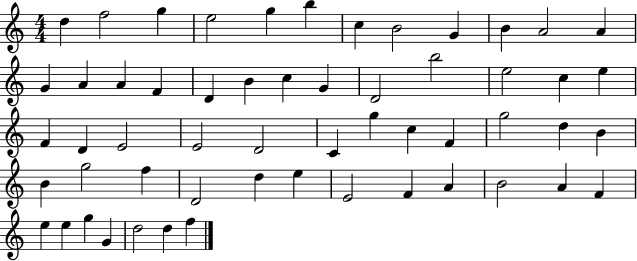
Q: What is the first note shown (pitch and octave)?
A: D5